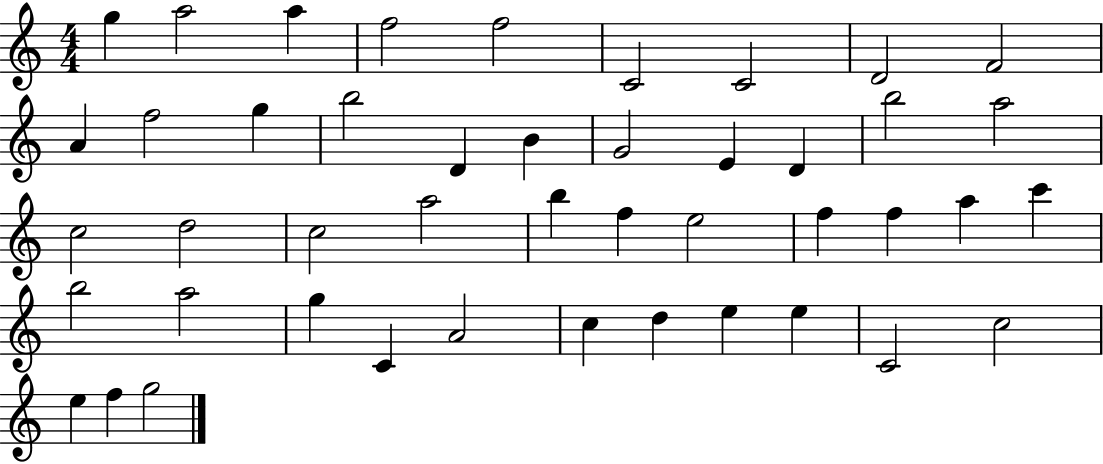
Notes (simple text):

G5/q A5/h A5/q F5/h F5/h C4/h C4/h D4/h F4/h A4/q F5/h G5/q B5/h D4/q B4/q G4/h E4/q D4/q B5/h A5/h C5/h D5/h C5/h A5/h B5/q F5/q E5/h F5/q F5/q A5/q C6/q B5/h A5/h G5/q C4/q A4/h C5/q D5/q E5/q E5/q C4/h C5/h E5/q F5/q G5/h